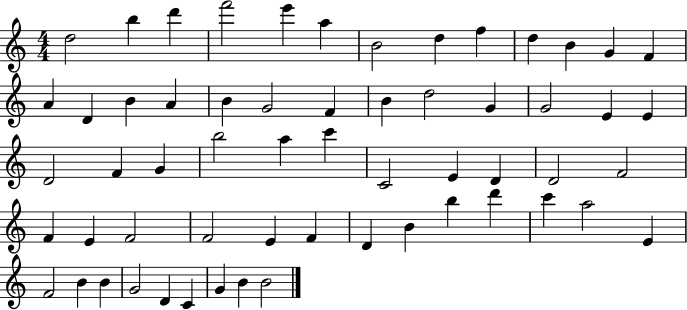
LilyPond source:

{
  \clef treble
  \numericTimeSignature
  \time 4/4
  \key c \major
  d''2 b''4 d'''4 | f'''2 e'''4 a''4 | b'2 d''4 f''4 | d''4 b'4 g'4 f'4 | \break a'4 d'4 b'4 a'4 | b'4 g'2 f'4 | b'4 d''2 g'4 | g'2 e'4 e'4 | \break d'2 f'4 g'4 | b''2 a''4 c'''4 | c'2 e'4 d'4 | d'2 f'2 | \break f'4 e'4 f'2 | f'2 e'4 f'4 | d'4 b'4 b''4 d'''4 | c'''4 a''2 e'4 | \break f'2 b'4 b'4 | g'2 d'4 c'4 | g'4 b'4 b'2 | \bar "|."
}